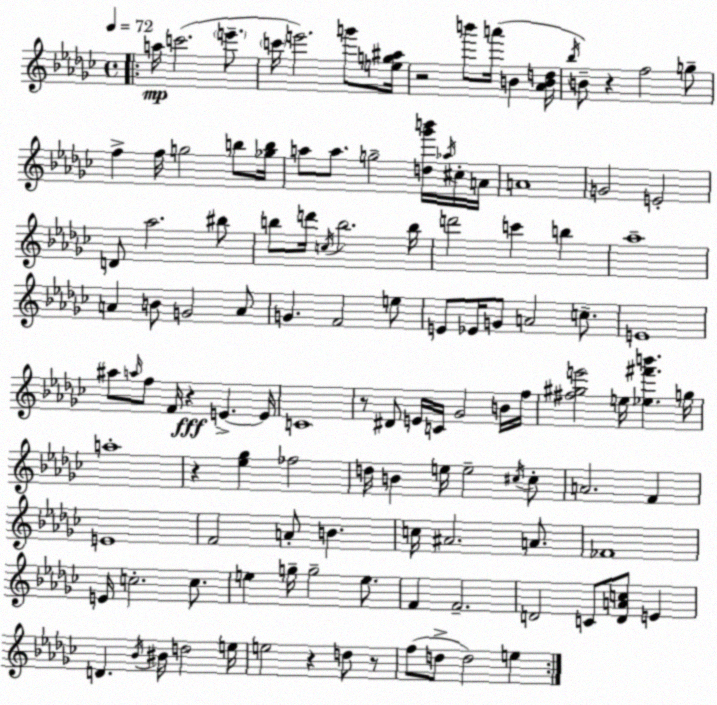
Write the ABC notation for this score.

X:1
T:
M:C
L:1/8
Q:1/4=72
K:Ebm
|: !mp!=a/2 (=c'6 !tenuto!=e'3/2 | =c'/2 =e'6) =g' [=e=g^a]/2 | z4 =b' (=a'/2 =B2 [_A=B=d]/2 | {/b/2} !tenuto!=B) z2 f4 !tenuto!=g |
!accent!f2 f/2 =g4 =b [_g=b]/2 | =a =a3/2 !tenuto!=g4 [=d_g'=b']/2 {/_a/2} .^c/2 =A/2 | =A8 | =G4 .=E4 |
=D a6 ^b | =b =d'/2 {/=c/2} =b6 =b/2 | =d'4 =c'2 =b2 | !tenuto!a8 |
=A2 =B =G4 =A | =G3 F4 =e | =E _E/2 =G =A4 !tenuto!=c3/2 | =E8 |
^a {=a/2} f F/2 !fff!z2 !accent!=E3- =E/2 | =C8 | z ^D =E/2 =C/2 G4 =B/2 f/2 | [^f^g=e']4 =e/2 [_e^f'=b']3 =g/2 |
.=a8 | z2 [eg]2 _f4 | =d/2 =B2 =e/2 !tenuto!=e4 {/^c/2} .^c | =A6 F2 |
=E8 | F4 .=A =B3 | =c/2 ^A6 =A3/2 | _F8 |
=E/2 .=c6 =c3/2 | =e2 !tenuto!=g/2 !tenuto!=g4 =e3/2 | F2 !tenuto!F6 | =D4 =C [=D=A=c] =E2 |
=D3 {/B/2} ^B/2 =d4 =e/2 | =e4 z2 =d z | (f !accent!=d =d4) =e2 :|